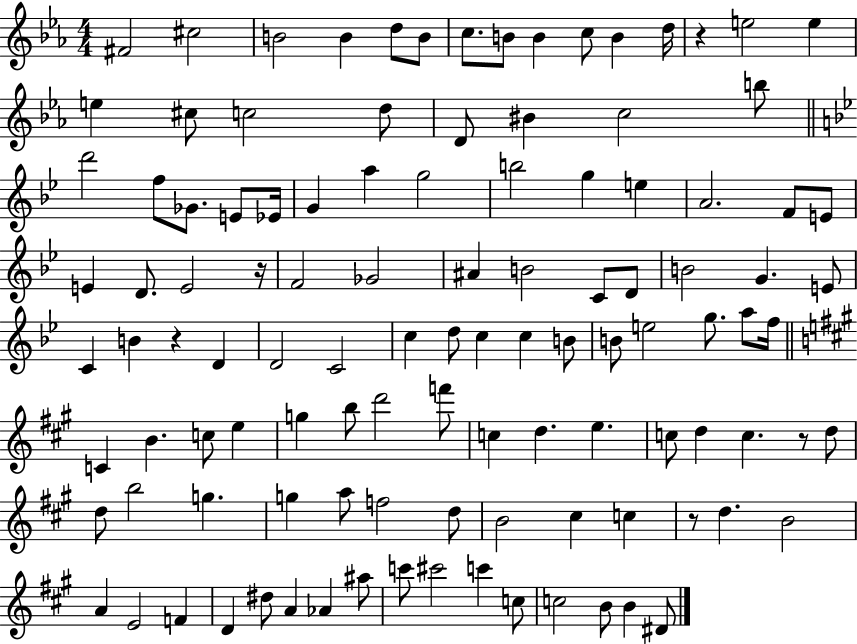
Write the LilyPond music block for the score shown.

{
  \clef treble
  \numericTimeSignature
  \time 4/4
  \key ees \major
  fis'2 cis''2 | b'2 b'4 d''8 b'8 | c''8. b'8 b'4 c''8 b'4 d''16 | r4 e''2 e''4 | \break e''4 cis''8 c''2 d''8 | d'8 bis'4 c''2 b''8 | \bar "||" \break \key g \minor d'''2 f''8 ges'8. e'8 ees'16 | g'4 a''4 g''2 | b''2 g''4 e''4 | a'2. f'8 e'8 | \break e'4 d'8. e'2 r16 | f'2 ges'2 | ais'4 b'2 c'8 d'8 | b'2 g'4. e'8 | \break c'4 b'4 r4 d'4 | d'2 c'2 | c''4 d''8 c''4 c''4 b'8 | b'8 e''2 g''8. a''8 f''16 | \break \bar "||" \break \key a \major c'4 b'4. c''8 e''4 | g''4 b''8 d'''2 f'''8 | c''4 d''4. e''4. | c''8 d''4 c''4. r8 d''8 | \break d''8 b''2 g''4. | g''4 a''8 f''2 d''8 | b'2 cis''4 c''4 | r8 d''4. b'2 | \break a'4 e'2 f'4 | d'4 dis''8 a'4 aes'4 ais''8 | c'''8 cis'''2 c'''4 c''8 | c''2 b'8 b'4 dis'8 | \break \bar "|."
}